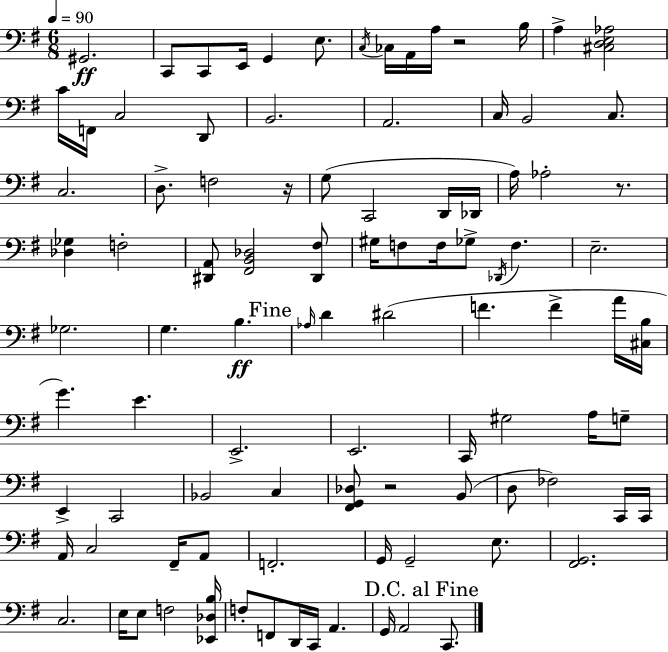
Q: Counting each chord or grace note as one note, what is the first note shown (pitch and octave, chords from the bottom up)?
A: G#2